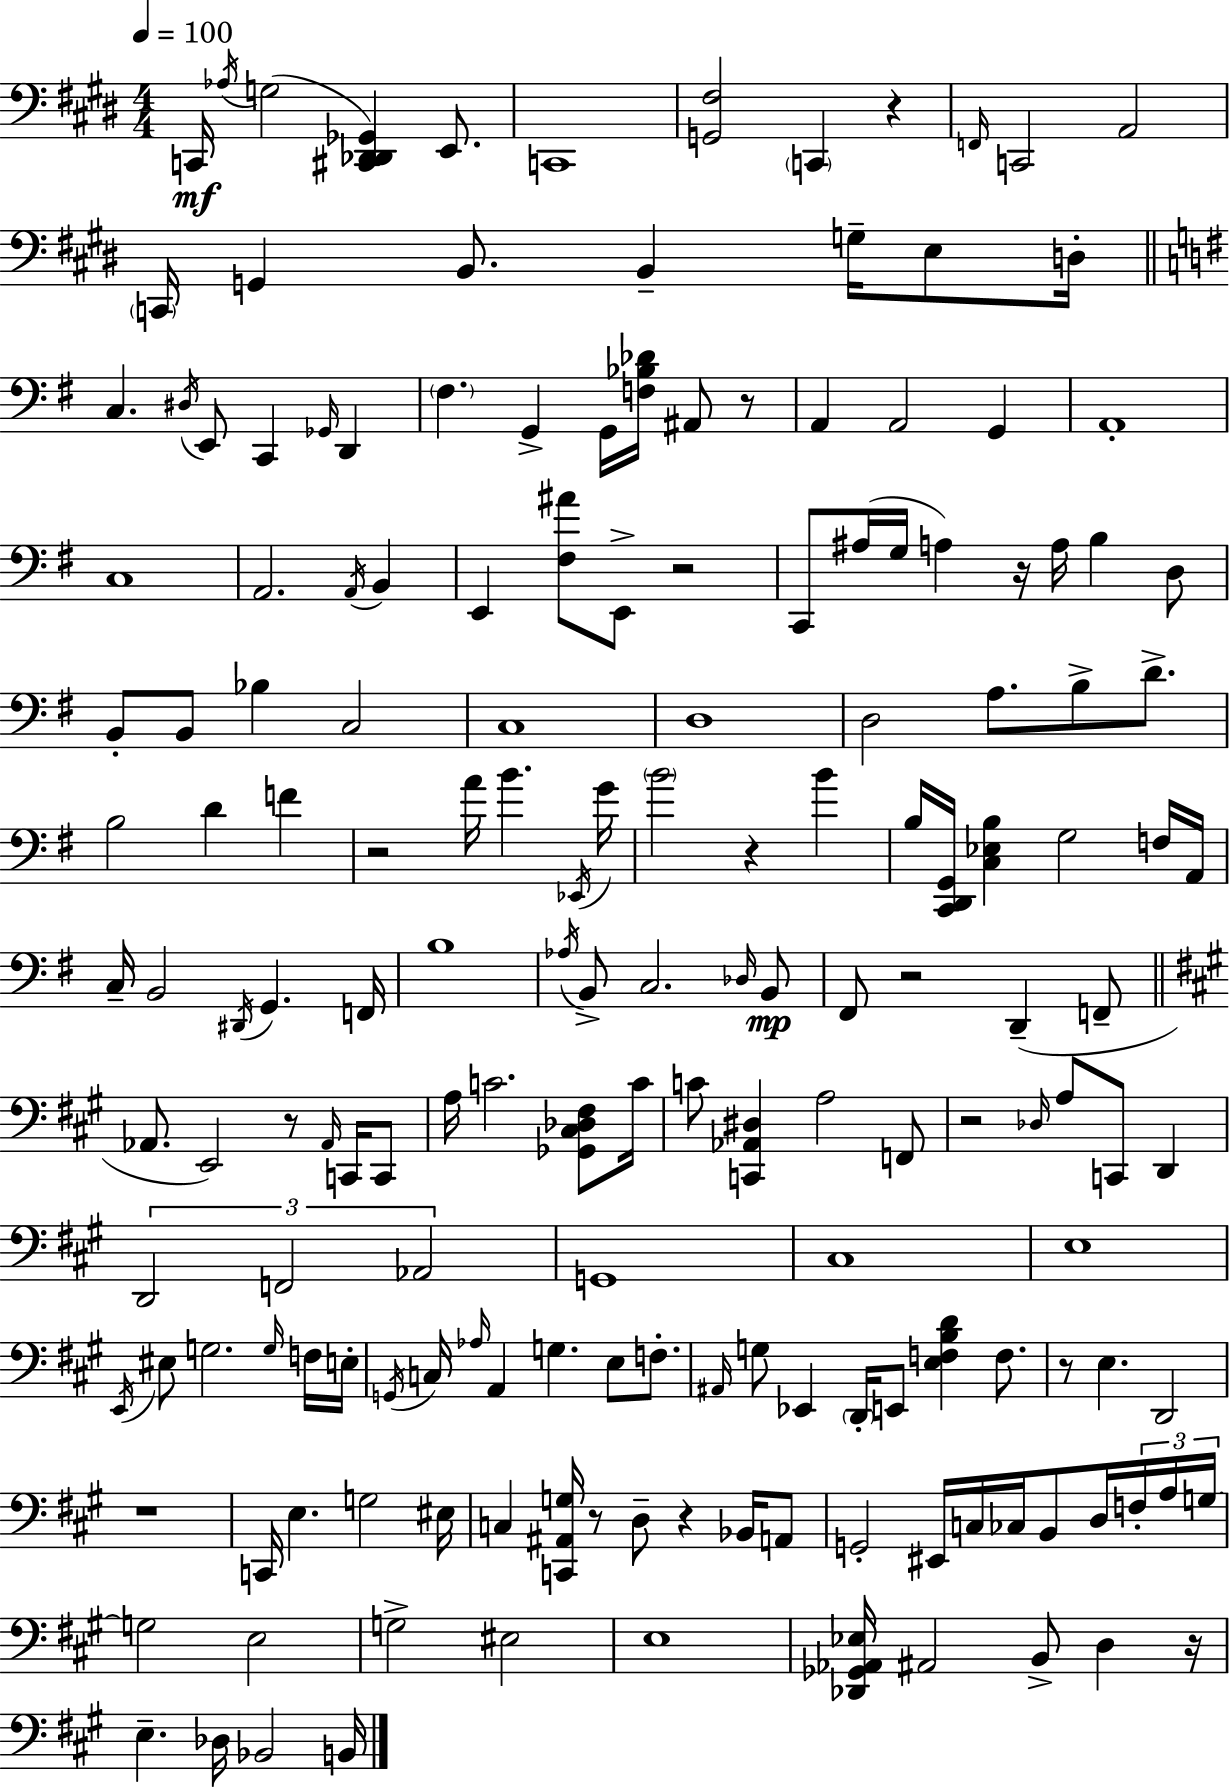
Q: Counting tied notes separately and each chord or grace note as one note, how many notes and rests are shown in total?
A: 176